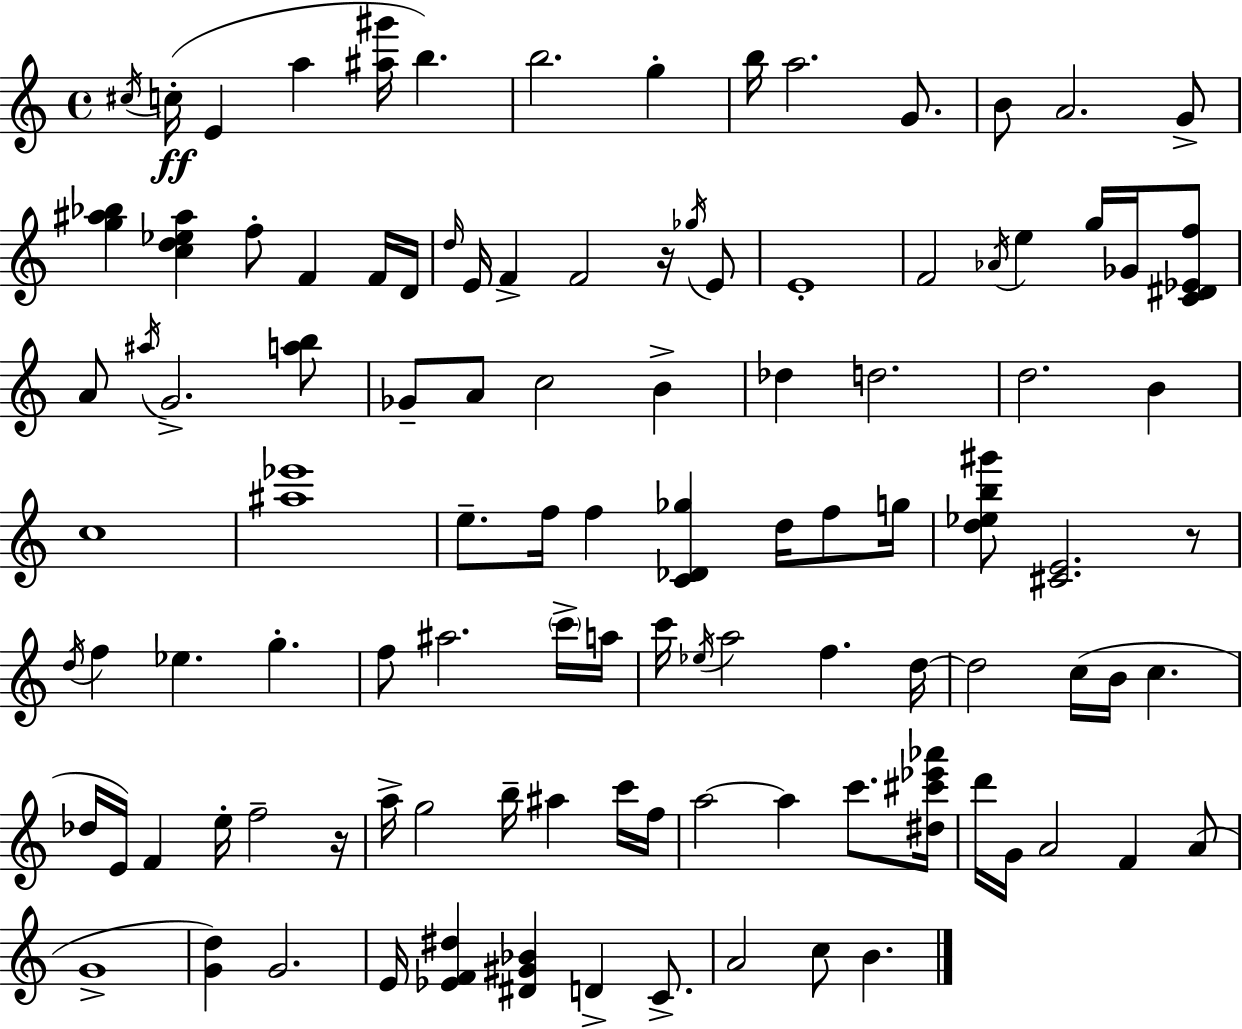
X:1
T:
M:C
L:1/8
K:Am
{/^c/2} (!ff!.=c/2 E2 a2 [^a^g']/2 b3) | b6 .g2 | b/2 a6 G3/2 | B A6 !accent!G |
[g^a_b]2 [cd_e^a]2 .f F2 F/2 D/2 | {d/2} E/2 !accent!F2 F4 z/2 {/_g/2} E | .E8 | F4 {/_A/2} e2 g/2 _G/2 [C^D_Ef] |
A {/^a/2} !accent!G6 [=ab] | !tenuto!_G A c4 !accent!B2 | _d2 =d6 | d6 B2 |
c8 | [^a_e']8 | !tenuto!e3/2 f/2 f2 [C_D_g]2 =d/2 f =g/2 | [d_eb^g'] [^C=E]6 z |
{/d/2} f2 _e3 .g3 | f ^a6 !accent!c'/2 =a/2 | c'/2 {/_e/2} a4 f3 d/2- | d4 (c/2 B/2 c3 |
_d/2 E/2) F2 .e/2 !tenuto!f4 z/2 | !accent!a/2 g4 !tenuto!b/2 ^a2 c'/2 f/2 | a4- a2 c'3/2 [^d^c'_e'_a']/2 | d'/2 G/2 A4 F2 (A |
!accent!G8 | [Gd]2) G6 | E/2 [_EF^d]2 [^D^G_B]2 !accent!=D2 !accent!C3/2 | A4 c B3 |]